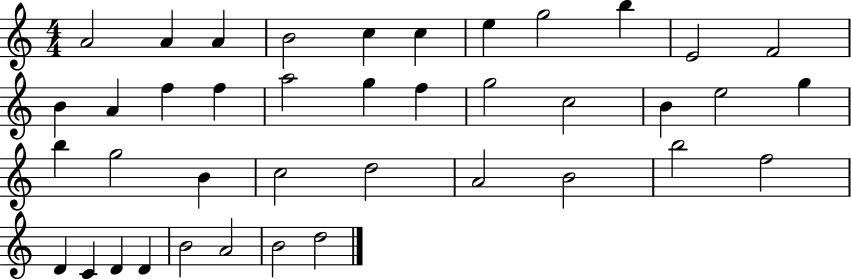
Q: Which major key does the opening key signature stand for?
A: C major